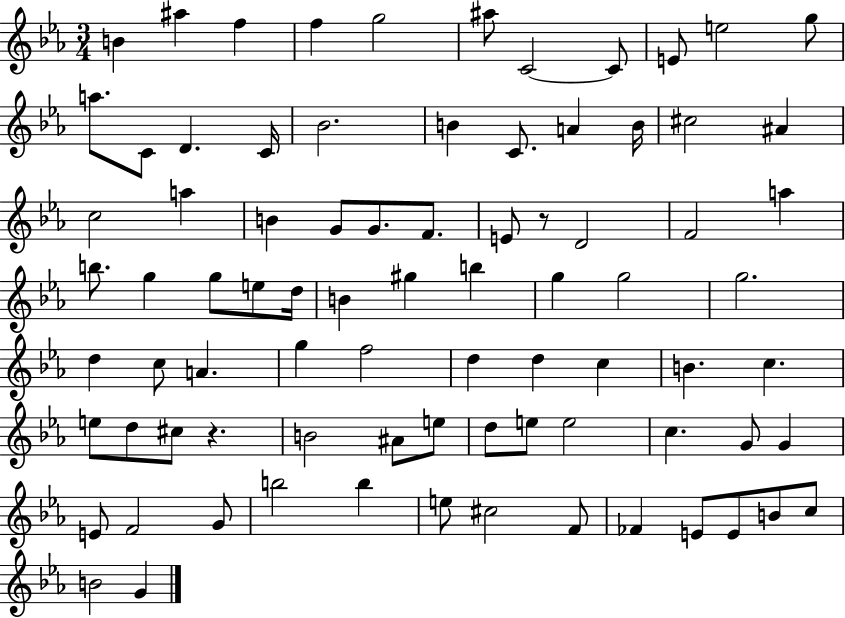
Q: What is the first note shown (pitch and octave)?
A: B4